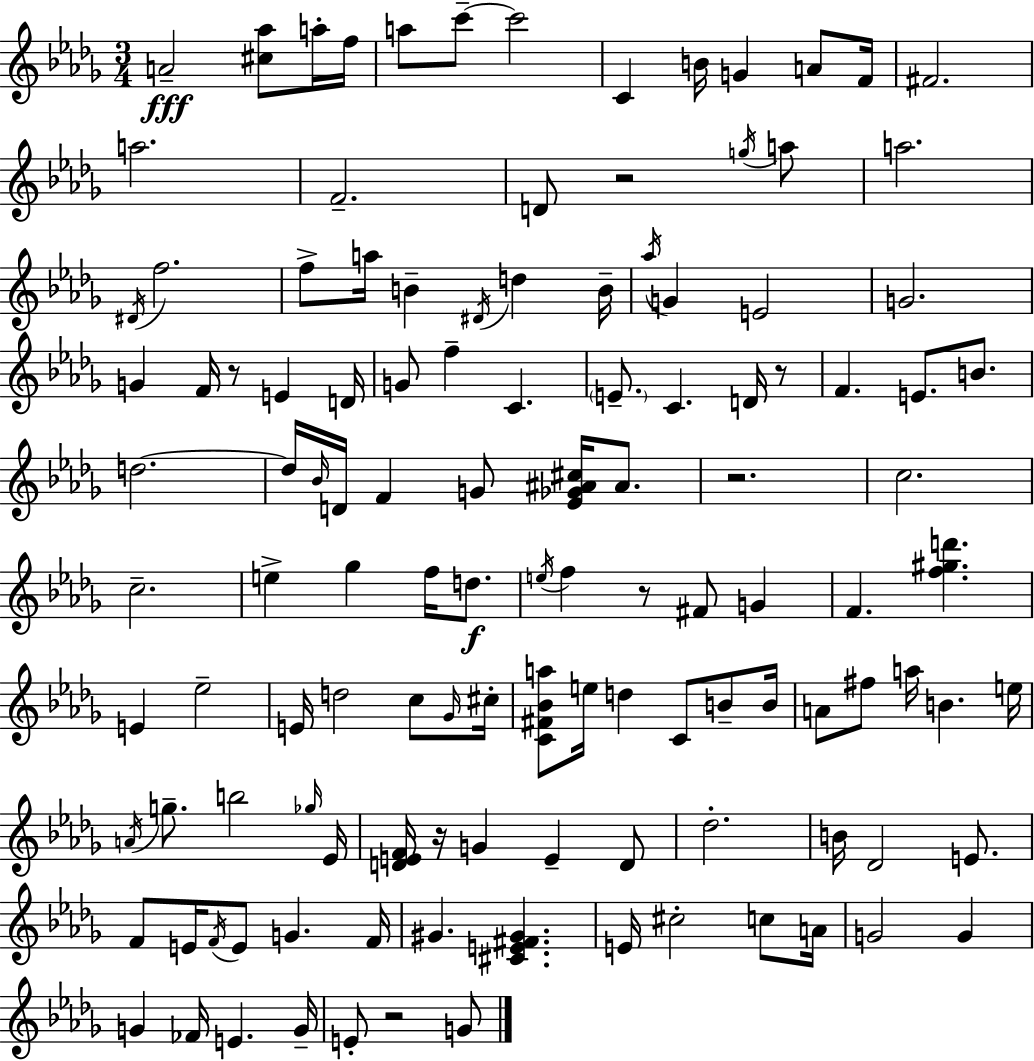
A4/h [C#5,Ab5]/e A5/s F5/s A5/e C6/e C6/h C4/q B4/s G4/q A4/e F4/s F#4/h. A5/h. F4/h. D4/e R/h {G5/s} A5/e A5/h. {D#4/s} F5/h. F5/e A5/s B4/q {D#4/s} D5/q B4/s {Ab5/s} G4/q E4/h G4/h. G4/q F4/s R/e E4/q D4/s G4/e F5/q C4/q. E4/e. C4/q. D4/s R/e F4/q. E4/e. B4/e. D5/h. D5/s {Bb4/s} D4/s F4/q G4/e [Eb4,Gb4,A#4,C#5]/s A#4/e. R/h. C5/h. C5/h. E5/q Gb5/q F5/s D5/e. {E5/s} F5/q R/e F#4/e G4/q F4/q. [F5,G#5,D6]/q. E4/q Eb5/h E4/s D5/h C5/e {Gb4/s} C#5/s [C4,F#4,Bb4,A5]/e E5/s D5/q C4/e B4/e B4/s A4/e F#5/e A5/s B4/q. E5/s {A4/s} G5/e. B5/h {Gb5/s} Eb4/s [D4,E4,F4]/s R/s G4/q E4/q D4/e Db5/h. B4/s Db4/h E4/e. F4/e E4/s {F4/s} E4/e G4/q. F4/s G#4/q. [C#4,E4,F#4,G#4]/q. E4/s C#5/h C5/e A4/s G4/h G4/q G4/q Fb4/s E4/q. G4/s E4/e R/h G4/e